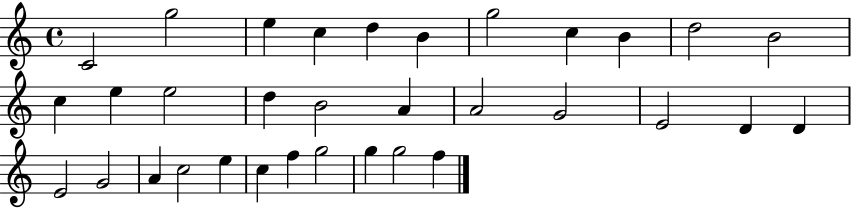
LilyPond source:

{
  \clef treble
  \time 4/4
  \defaultTimeSignature
  \key c \major
  c'2 g''2 | e''4 c''4 d''4 b'4 | g''2 c''4 b'4 | d''2 b'2 | \break c''4 e''4 e''2 | d''4 b'2 a'4 | a'2 g'2 | e'2 d'4 d'4 | \break e'2 g'2 | a'4 c''2 e''4 | c''4 f''4 g''2 | g''4 g''2 f''4 | \break \bar "|."
}